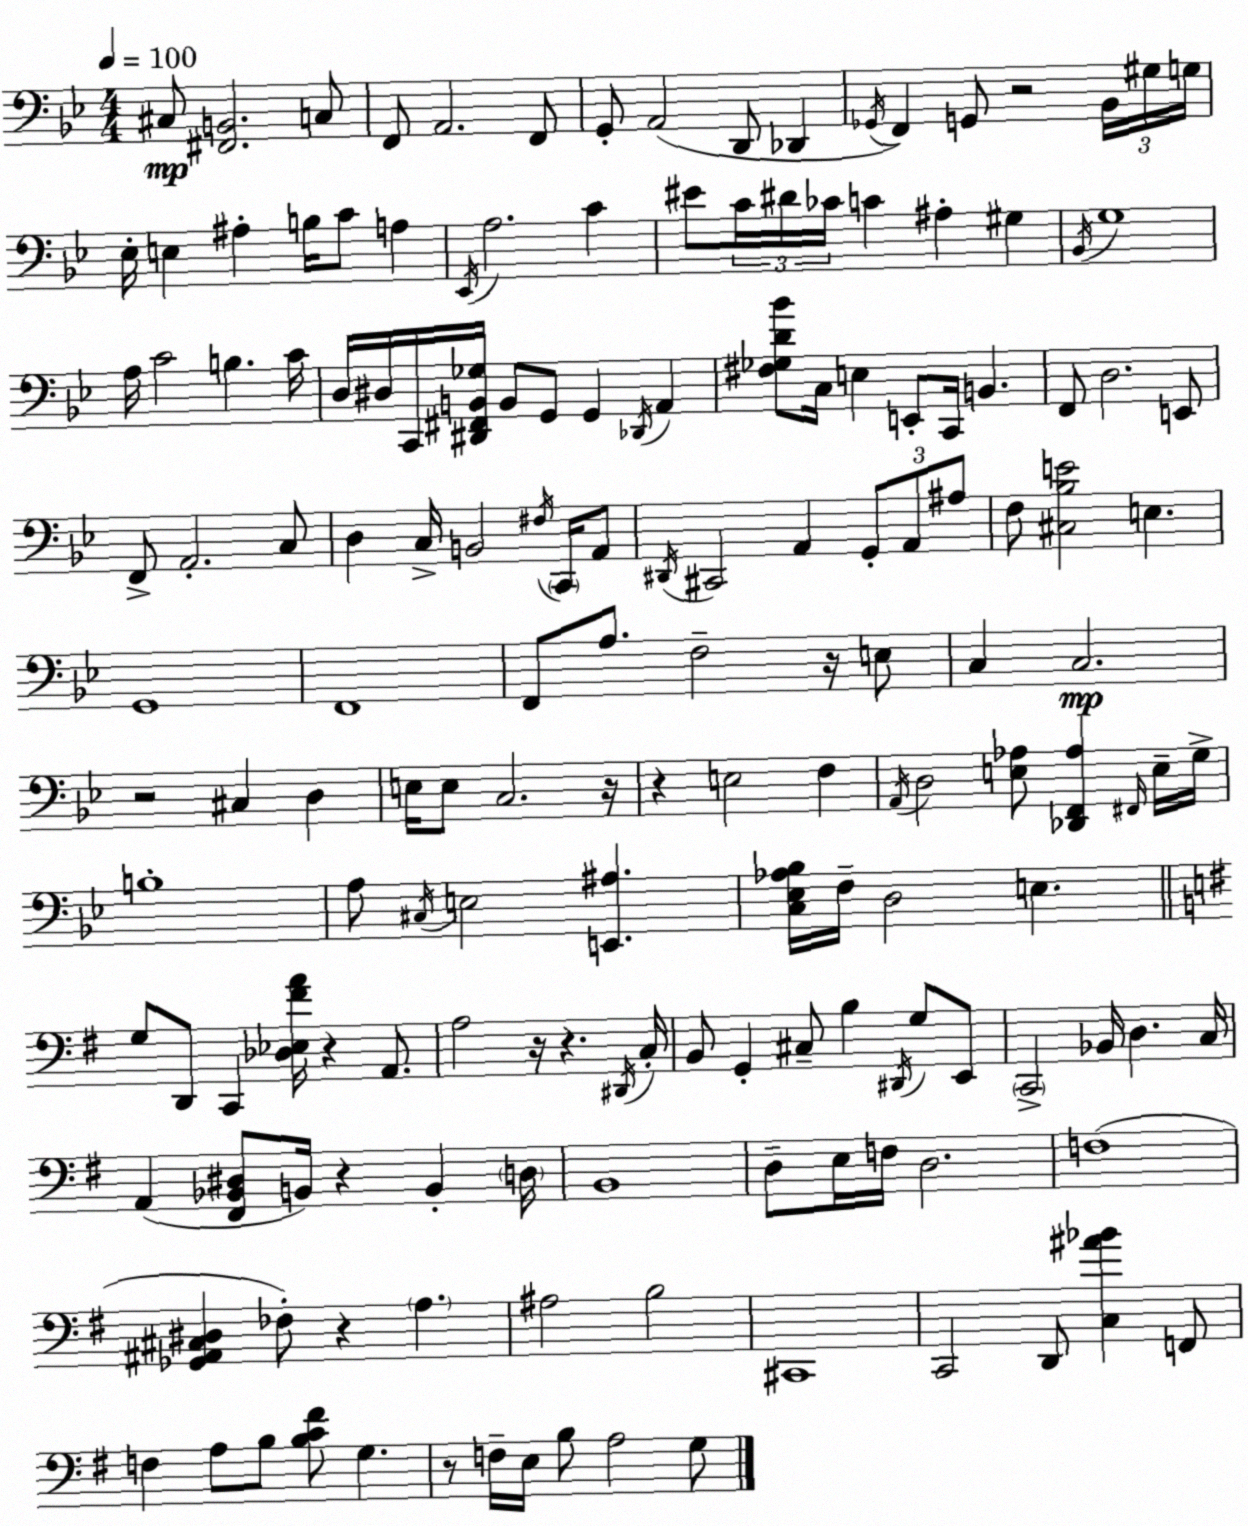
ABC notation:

X:1
T:
M:4/4
L:1/8
Q:1/4=100
K:Gm clef=bass
!mp!^C, [^F,,=B,,]6 =C, | F,, A,,6 F,, | .G,, (A,,4 D,, _D,,2 | {/_G,,/2} F,,2) =G,, z4 (3B,,/2 ^G,/2 =G,/2 |
.E,/2 =E,2 .^A,2 =B,/2 C =A,2 | {/E,,/2} A,6 C2 | ^E (3C/2 ^D/2 _C/2 =C2 .^A,2 ^G,2 | {/B,,/2} G,8 |
A,/2 C4 =B,3 C/2 | D,/2 ^D,/2 C,,/2 [^D,,^F,,=B,,_G,]/2 =B,, =G,, =G,,2 {/_D,,/2} A,,2 | [^F,_G,DB] C,/2 =E,2 .=E,, C,,/2 =B,,3 | F,, D,6 =E,, |
!accent!F,, .A,,6 C, | D,2 !accent!C,/2 =B,,4 {/^F,/2} C,,/2 A,, | {/^D,,/2} ^C,,4 A,,2 (3.G,, A,, ^A, | F, [^C,B,=E]4 =E,3 |
G,,8 | F,,8 | F,, A,3/2 !tenuto!F,4 z/2 =E, | C,2 !mp!C,6 |
z4 ^C,2 D,2 | =E,/2 =E, C,6 z/2 | z2 =E,4 F,2 | {/A,,/2} D,4 [=E,_A,] [_D,,F,,_A,]2 {^F,,/2} !tenuto!=E,/2 !accent!G,/2 |
.=B,8 | A, {/^C,/2} =E,4 [=E,,^A,]3 | [C,E,_A,B,]/2 !tenuto!F,/2 D,4 =E,3 ||
K:Em clef=bass
G, D,, C,,2 [_D,_E,FA]/2 z2 A,,3/2 | A,4 z/2 z3 {/^D,,/2} .C,/2 | B,, .G,,2 !tenuto!^C, B,2 {/^D,,/2} G, E,, | !accent!C,,4 _B,,/2 D,3 C,/2 |
(A,,2 [F,,_B,,^D,] =B,,/2) z2 .=B,,2 =D,/2 | B,,8 | !tenuto!D, E,/2 =F,/2 D,6 | (=F,8 |
[_G,,^A,,^C,^D,]2 ._F,) z2 =A,3 | ^A,4 B,4 | ^C,,8 | C,,4 D,, [C,^A_B]2 =F,, |
=F,2 A, B, [B,C^F] G,3 | z !tenuto!=F,/2 E,/2 B, A,4 G, |]